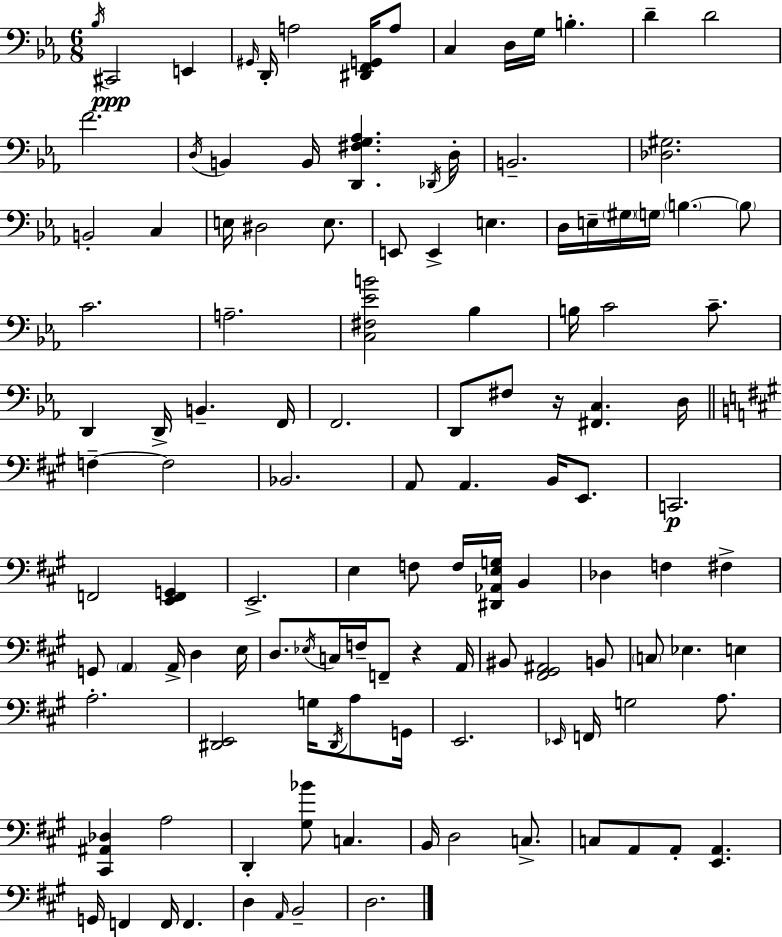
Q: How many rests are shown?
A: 2